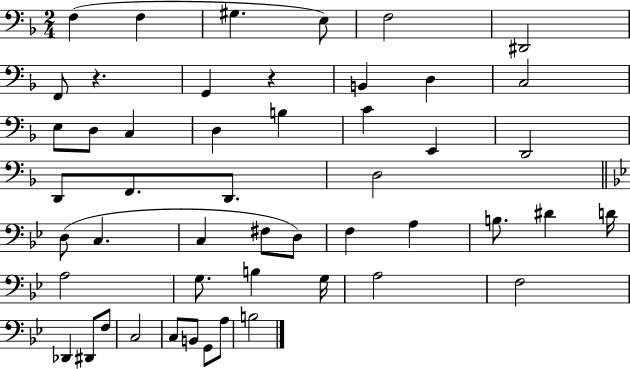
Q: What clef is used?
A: bass